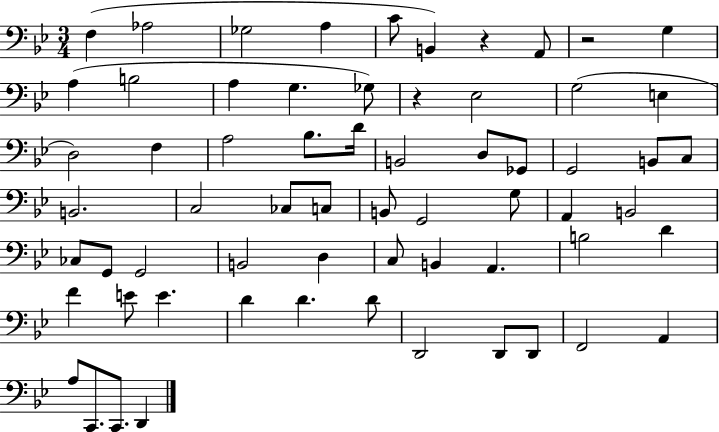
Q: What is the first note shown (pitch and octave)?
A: F3